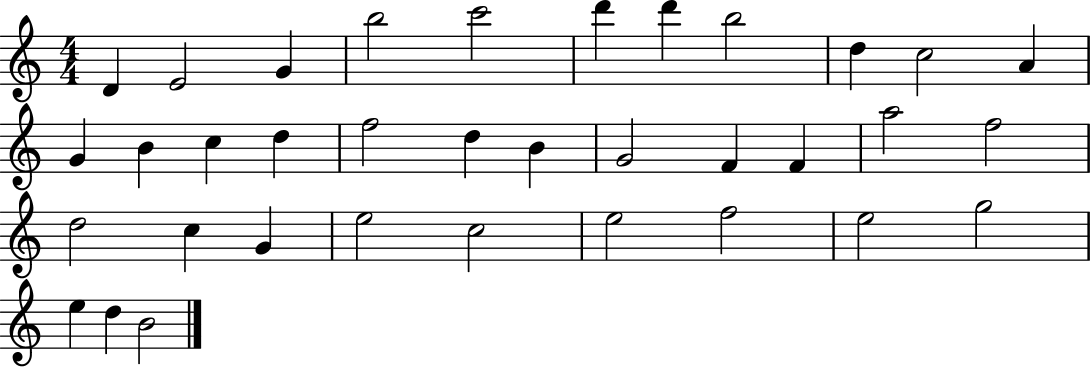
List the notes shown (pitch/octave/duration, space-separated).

D4/q E4/h G4/q B5/h C6/h D6/q D6/q B5/h D5/q C5/h A4/q G4/q B4/q C5/q D5/q F5/h D5/q B4/q G4/h F4/q F4/q A5/h F5/h D5/h C5/q G4/q E5/h C5/h E5/h F5/h E5/h G5/h E5/q D5/q B4/h